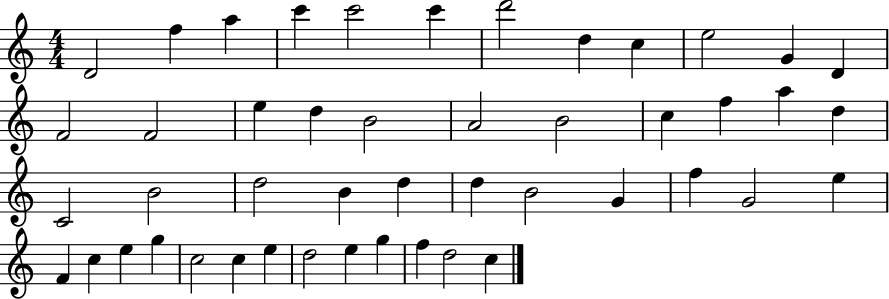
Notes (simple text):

D4/h F5/q A5/q C6/q C6/h C6/q D6/h D5/q C5/q E5/h G4/q D4/q F4/h F4/h E5/q D5/q B4/h A4/h B4/h C5/q F5/q A5/q D5/q C4/h B4/h D5/h B4/q D5/q D5/q B4/h G4/q F5/q G4/h E5/q F4/q C5/q E5/q G5/q C5/h C5/q E5/q D5/h E5/q G5/q F5/q D5/h C5/q